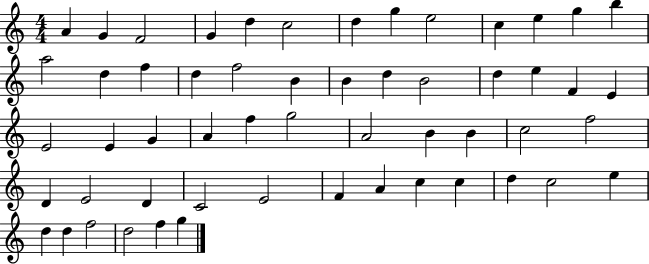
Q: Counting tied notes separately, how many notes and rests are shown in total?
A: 55